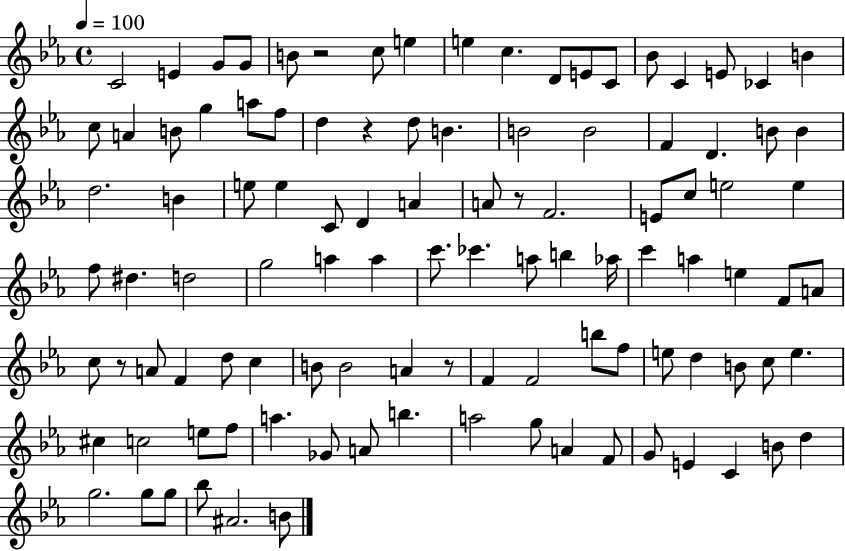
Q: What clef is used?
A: treble